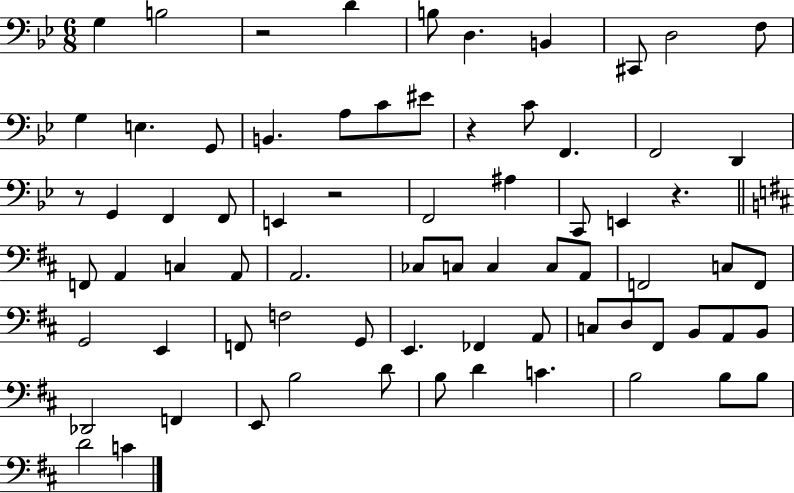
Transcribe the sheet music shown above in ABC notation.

X:1
T:
M:6/8
L:1/8
K:Bb clef=bass
G,2 =B,4 | z4 D2 | =B, D,3 =B,,2 | ^C,, D,4 F, |
G,2 =E,3 G,, | =B,,3 A, C ^E | z2 C F,,3 | F,,4 D,,2 |
z G,,2 F,,2 F,, | =E,,2 z4 | F,,4 ^A,2 | C,, =E,,2 z3 ||
K:D clef=bass
=F,, A,,2 =C,2 A,, | A,,6 | _C, =C, =C,2 =C, A,, | =F,,4 =C, =F,, |
G,,4 E,,2 | =F,, =F,4 G,, | E,,3 _F,,2 A,, | =C, D, F,, B,, A,, B,, |
_D,,4 =F,,2 | E,, B,4 D | B, D2 =C3 | B,4 B, B, |
D4 =C2 |]